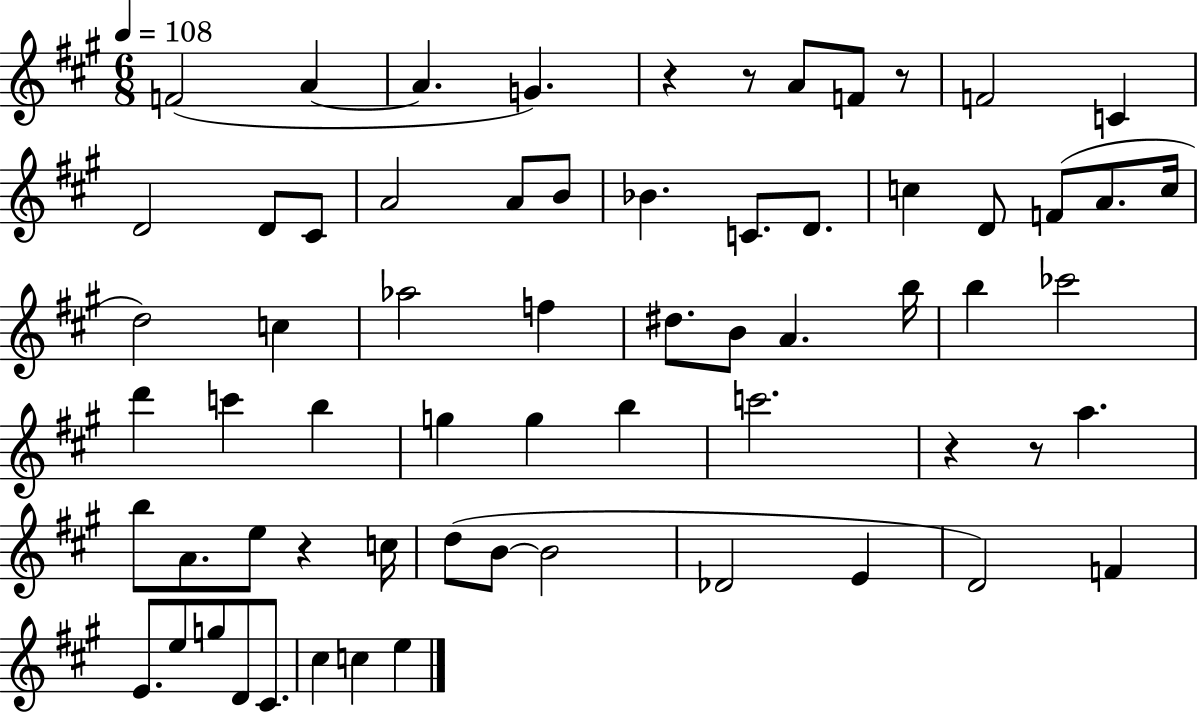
{
  \clef treble
  \numericTimeSignature
  \time 6/8
  \key a \major
  \tempo 4 = 108
  f'2( a'4~ | a'4. g'4.) | r4 r8 a'8 f'8 r8 | f'2 c'4 | \break d'2 d'8 cis'8 | a'2 a'8 b'8 | bes'4. c'8. d'8. | c''4 d'8 f'8( a'8. c''16 | \break d''2) c''4 | aes''2 f''4 | dis''8. b'8 a'4. b''16 | b''4 ces'''2 | \break d'''4 c'''4 b''4 | g''4 g''4 b''4 | c'''2. | r4 r8 a''4. | \break b''8 a'8. e''8 r4 c''16 | d''8( b'8~ b'2 | des'2 e'4 | d'2) f'4 | \break e'8. e''8 g''8 d'8 cis'8. | cis''4 c''4 e''4 | \bar "|."
}